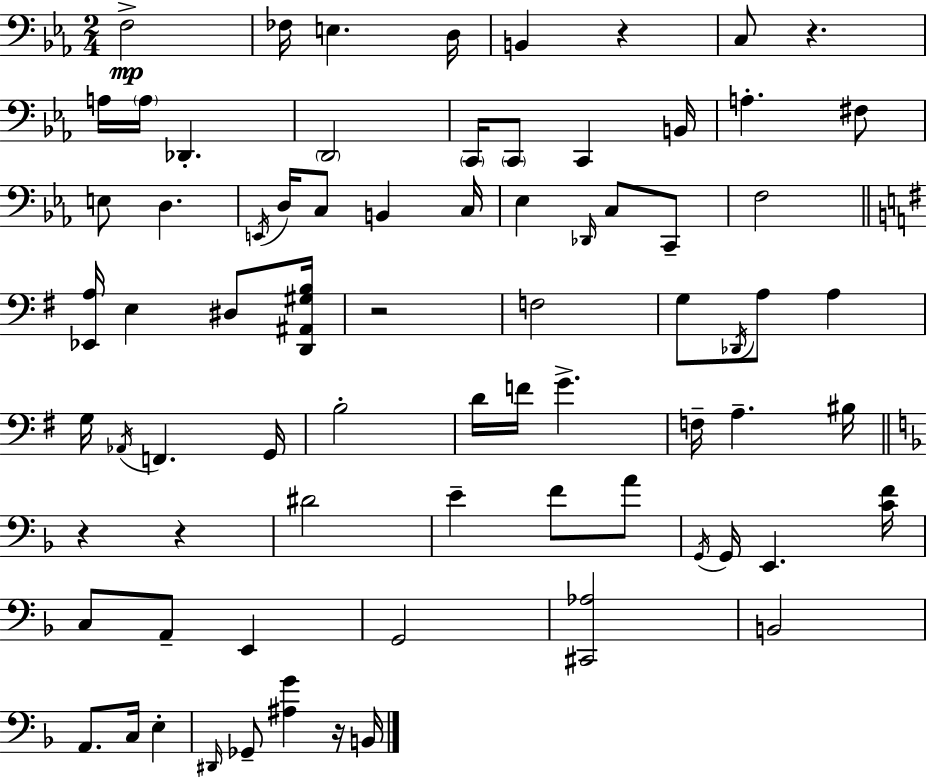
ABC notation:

X:1
T:
M:2/4
L:1/8
K:Cm clef=bass
!mp!!accent!F,4 | _F,/2 =E,3 D,/2 | =B,,2 z2 | C, z3 |
=A,/2 =A,/2 ._D,,3 | D,,4 | C,,/2 C,, C,,2 =B,,/2 | .=A,3 ^F, |
=E, D,3 | {/=E,,/2} D,/2 C, =B,,2 C,/2 | E,2 {_D,,/2} C, !tenuto!C,, | F,4 ||
K:G clef=bass
[_E,,A,]/2 =E,2 ^D, [=D,,^A,,^G,B,]/2 | z4 | =F,4 | G, {/_D,,/2} A, A,2 |
G,/2 {/_A,,/2} =F,,3 G,,/2 | .B,4 | D/2 =F/2 !accent!G3 | !tenuto!=F,/2 !tenuto!A,3 ^B,/2 ||
K:Dm clef=bass
z2 z2 | ^D4 | !tenuto!E2 F A | {/G,,/2} G,,/2 E,,3 [CF]/2 |
C, !tenuto!A,, E,,2 | G,,4 | [^C,,_A,]4 | =B,,4 |
A,,3/2 C,/2 .E,2 | {^D,,/2} !tenuto!_G,, [^A,=G]2 z/2 =B,,/2 |]